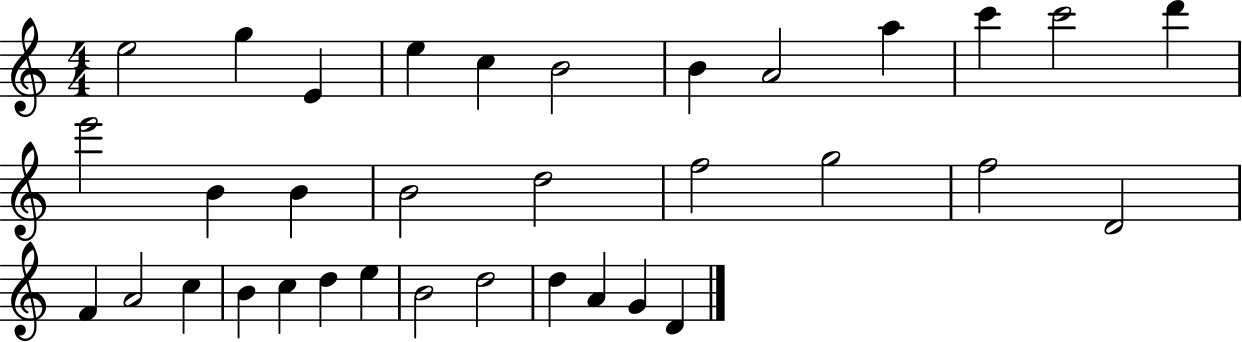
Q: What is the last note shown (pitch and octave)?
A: D4